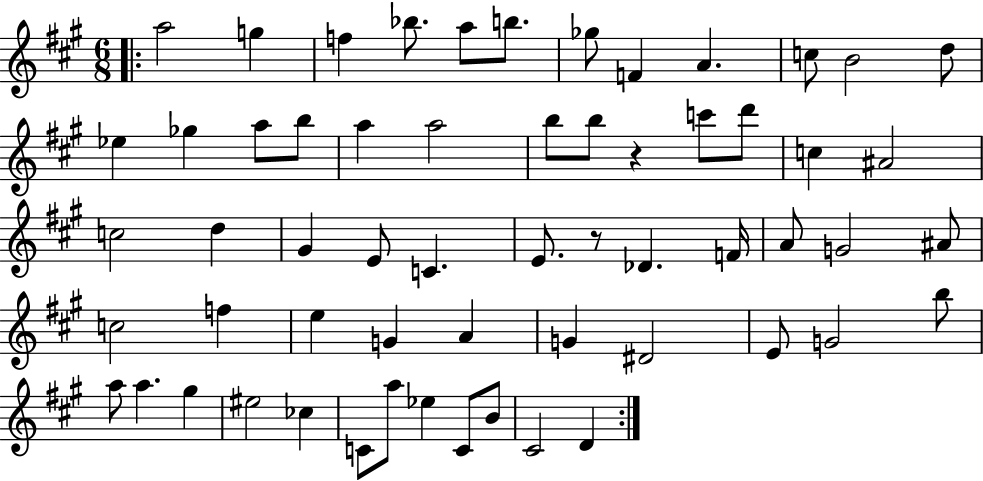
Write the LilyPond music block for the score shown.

{
  \clef treble
  \numericTimeSignature
  \time 6/8
  \key a \major
  \repeat volta 2 { \bar ".|:" a''2 g''4 | f''4 bes''8. a''8 b''8. | ges''8 f'4 a'4. | c''8 b'2 d''8 | \break ees''4 ges''4 a''8 b''8 | a''4 a''2 | b''8 b''8 r4 c'''8 d'''8 | c''4 ais'2 | \break c''2 d''4 | gis'4 e'8 c'4. | e'8. r8 des'4. f'16 | a'8 g'2 ais'8 | \break c''2 f''4 | e''4 g'4 a'4 | g'4 dis'2 | e'8 g'2 b''8 | \break a''8 a''4. gis''4 | eis''2 ces''4 | c'8 a''8 ees''4 c'8 b'8 | cis'2 d'4 | \break }
}